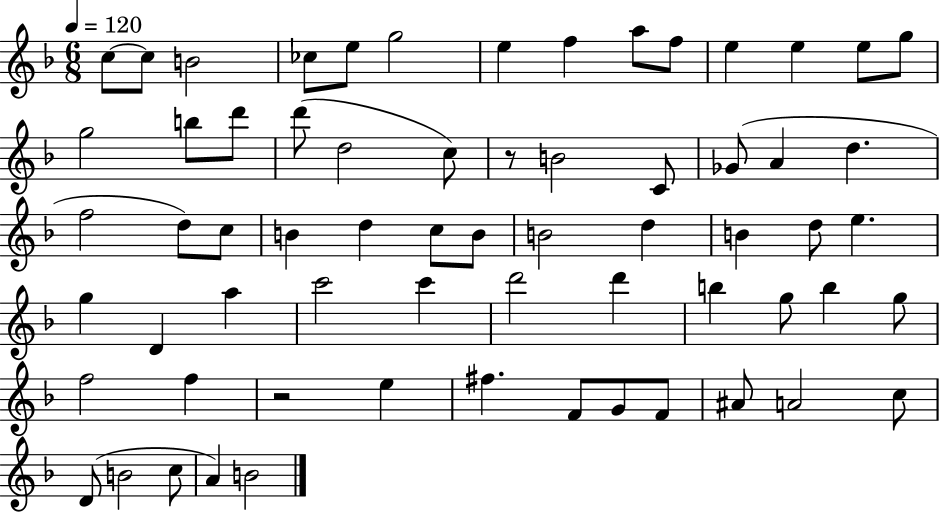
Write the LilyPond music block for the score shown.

{
  \clef treble
  \numericTimeSignature
  \time 6/8
  \key f \major
  \tempo 4 = 120
  c''8~ c''8 b'2 | ces''8 e''8 g''2 | e''4 f''4 a''8 f''8 | e''4 e''4 e''8 g''8 | \break g''2 b''8 d'''8 | d'''8( d''2 c''8) | r8 b'2 c'8 | ges'8( a'4 d''4. | \break f''2 d''8) c''8 | b'4 d''4 c''8 b'8 | b'2 d''4 | b'4 d''8 e''4. | \break g''4 d'4 a''4 | c'''2 c'''4 | d'''2 d'''4 | b''4 g''8 b''4 g''8 | \break f''2 f''4 | r2 e''4 | fis''4. f'8 g'8 f'8 | ais'8 a'2 c''8 | \break d'8( b'2 c''8 | a'4) b'2 | \bar "|."
}